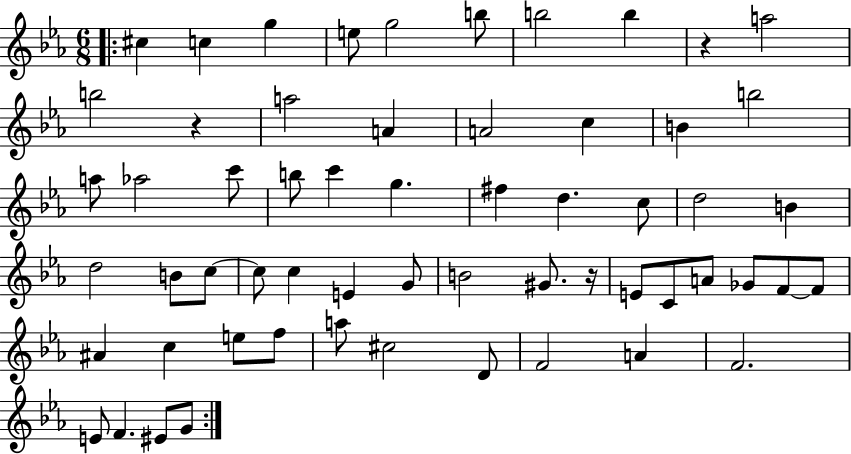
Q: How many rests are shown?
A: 3